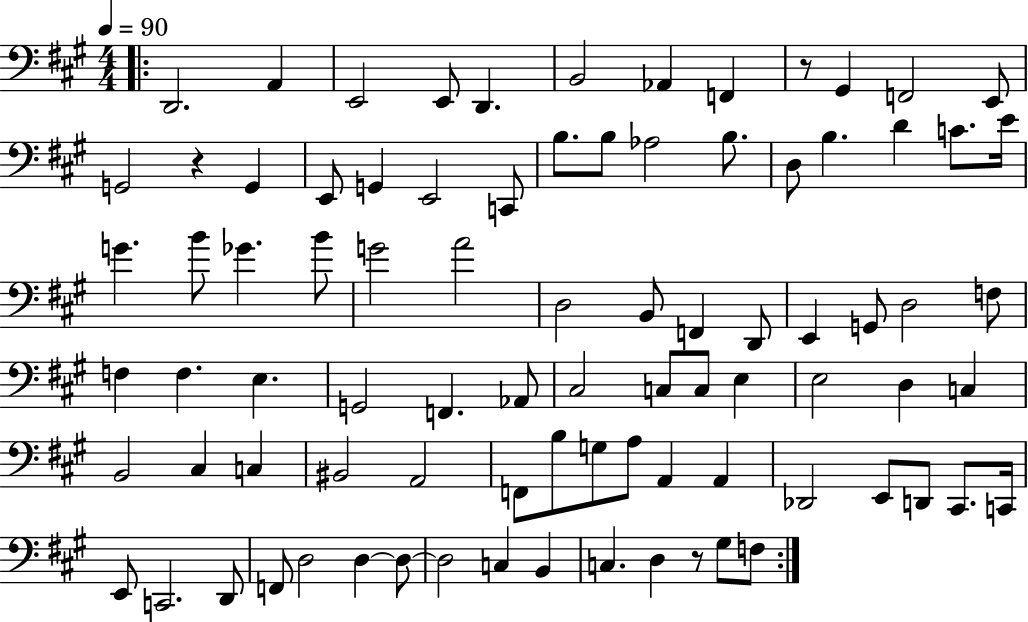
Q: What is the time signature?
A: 4/4